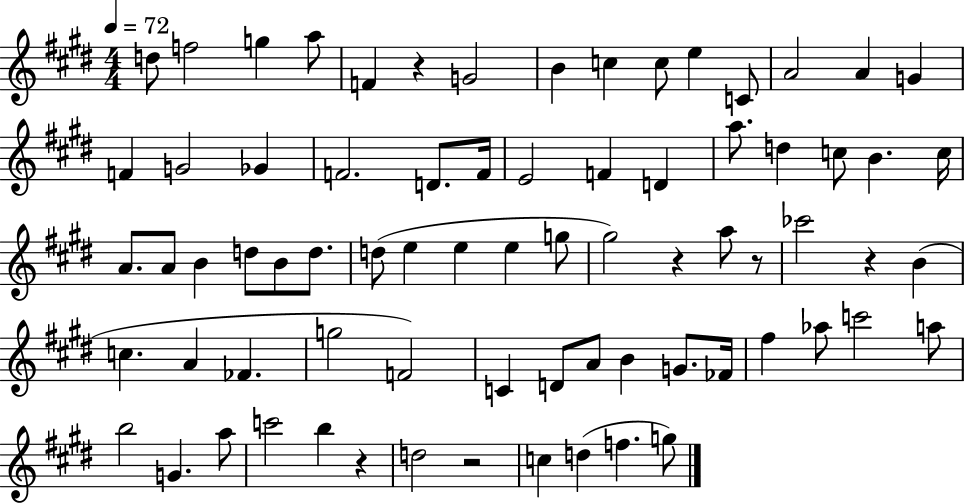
D5/e F5/h G5/q A5/e F4/q R/q G4/h B4/q C5/q C5/e E5/q C4/e A4/h A4/q G4/q F4/q G4/h Gb4/q F4/h. D4/e. F4/s E4/h F4/q D4/q A5/e. D5/q C5/e B4/q. C5/s A4/e. A4/e B4/q D5/e B4/e D5/e. D5/e E5/q E5/q E5/q G5/e G#5/h R/q A5/e R/e Cb6/h R/q B4/q C5/q. A4/q Fb4/q. G5/h F4/h C4/q D4/e A4/e B4/q G4/e. Fb4/s F#5/q Ab5/e C6/h A5/e B5/h G4/q. A5/e C6/h B5/q R/q D5/h R/h C5/q D5/q F5/q. G5/e